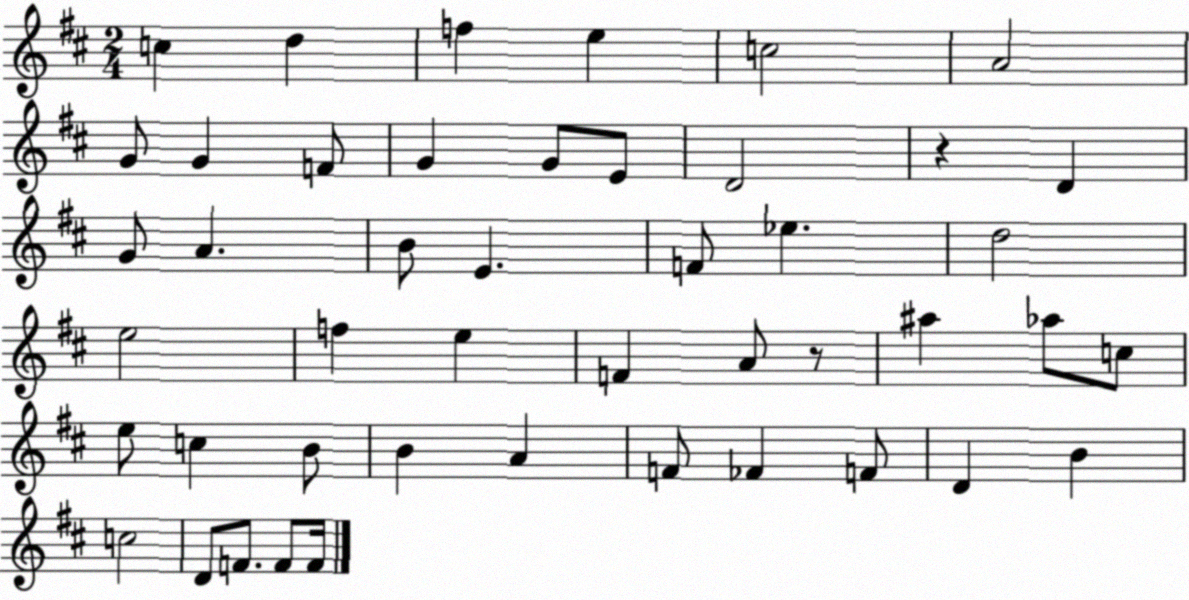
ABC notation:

X:1
T:
M:2/4
L:1/8
K:D
=c2 d2 | =f2 e2 | =c4 | A4 |
G G2 =F | G2 G E | D4 | z2 D2 |
G A3 | B E3 | =F _e3 | d4 |
e4 | =f2 e2 | =F2 A z | ^a2 _a =c |
e =c2 B | B2 A2 | =F _F2 =F | D2 B2 |
=c4 | D =F3/2 =F =F/2 |]